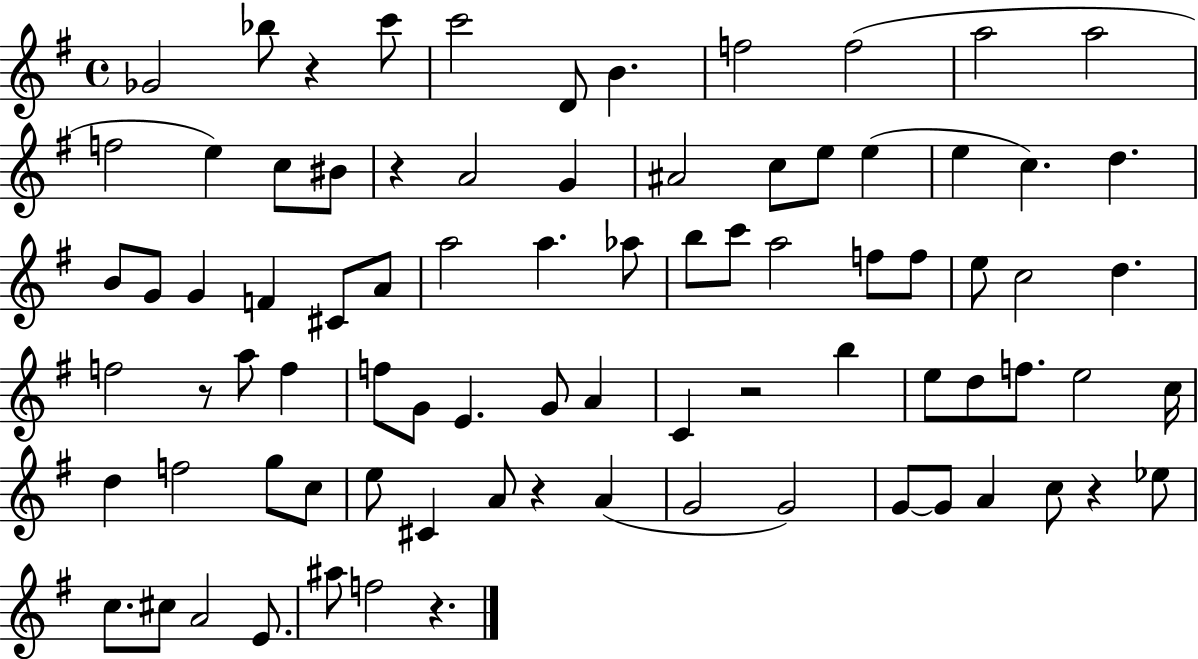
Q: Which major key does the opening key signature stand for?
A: G major